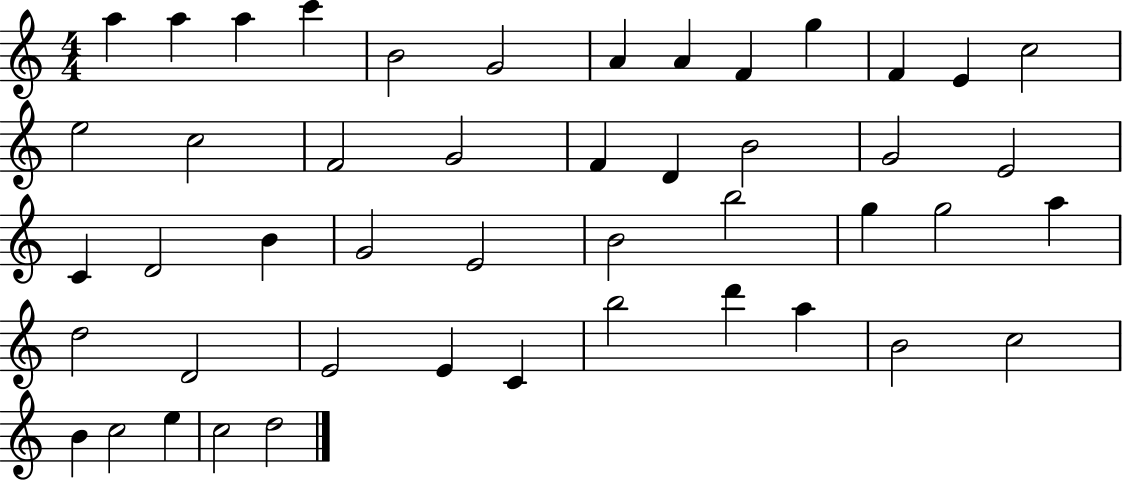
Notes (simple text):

A5/q A5/q A5/q C6/q B4/h G4/h A4/q A4/q F4/q G5/q F4/q E4/q C5/h E5/h C5/h F4/h G4/h F4/q D4/q B4/h G4/h E4/h C4/q D4/h B4/q G4/h E4/h B4/h B5/h G5/q G5/h A5/q D5/h D4/h E4/h E4/q C4/q B5/h D6/q A5/q B4/h C5/h B4/q C5/h E5/q C5/h D5/h